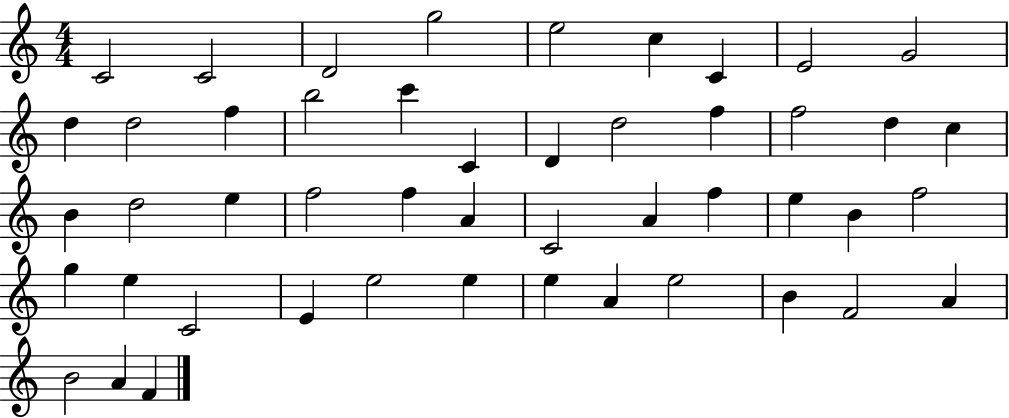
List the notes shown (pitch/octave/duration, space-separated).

C4/h C4/h D4/h G5/h E5/h C5/q C4/q E4/h G4/h D5/q D5/h F5/q B5/h C6/q C4/q D4/q D5/h F5/q F5/h D5/q C5/q B4/q D5/h E5/q F5/h F5/q A4/q C4/h A4/q F5/q E5/q B4/q F5/h G5/q E5/q C4/h E4/q E5/h E5/q E5/q A4/q E5/h B4/q F4/h A4/q B4/h A4/q F4/q